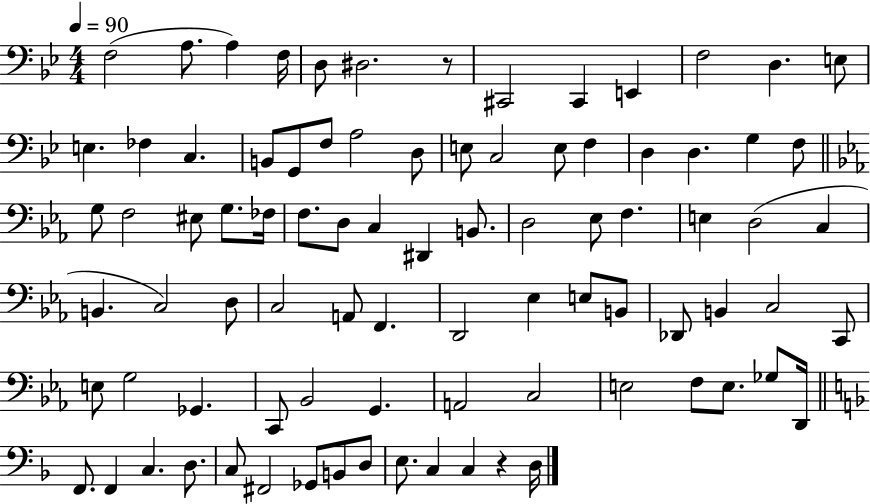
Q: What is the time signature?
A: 4/4